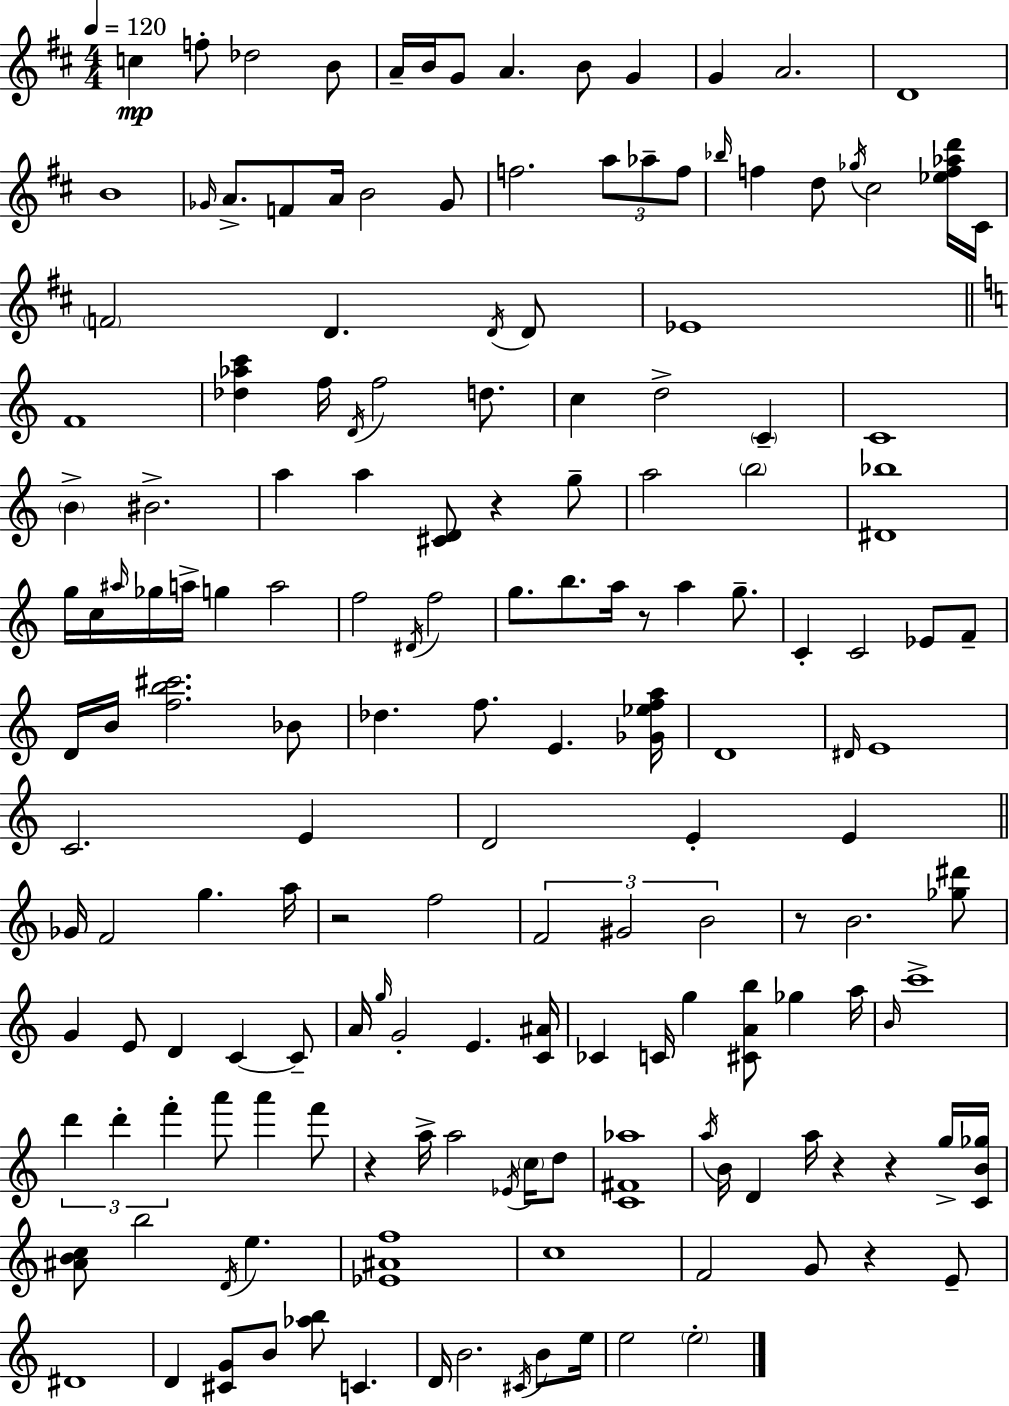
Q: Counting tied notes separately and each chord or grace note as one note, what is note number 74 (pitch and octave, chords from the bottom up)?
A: F4